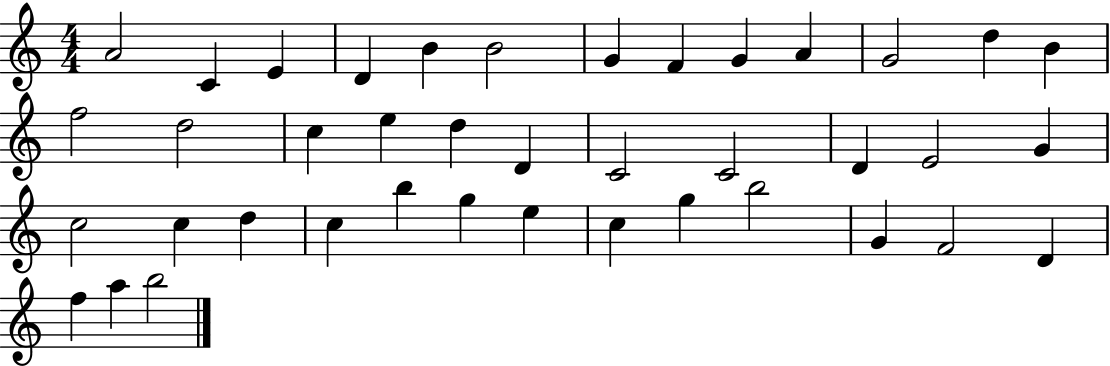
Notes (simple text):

A4/h C4/q E4/q D4/q B4/q B4/h G4/q F4/q G4/q A4/q G4/h D5/q B4/q F5/h D5/h C5/q E5/q D5/q D4/q C4/h C4/h D4/q E4/h G4/q C5/h C5/q D5/q C5/q B5/q G5/q E5/q C5/q G5/q B5/h G4/q F4/h D4/q F5/q A5/q B5/h